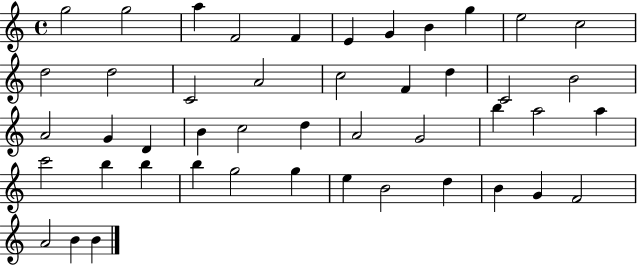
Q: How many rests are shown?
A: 0